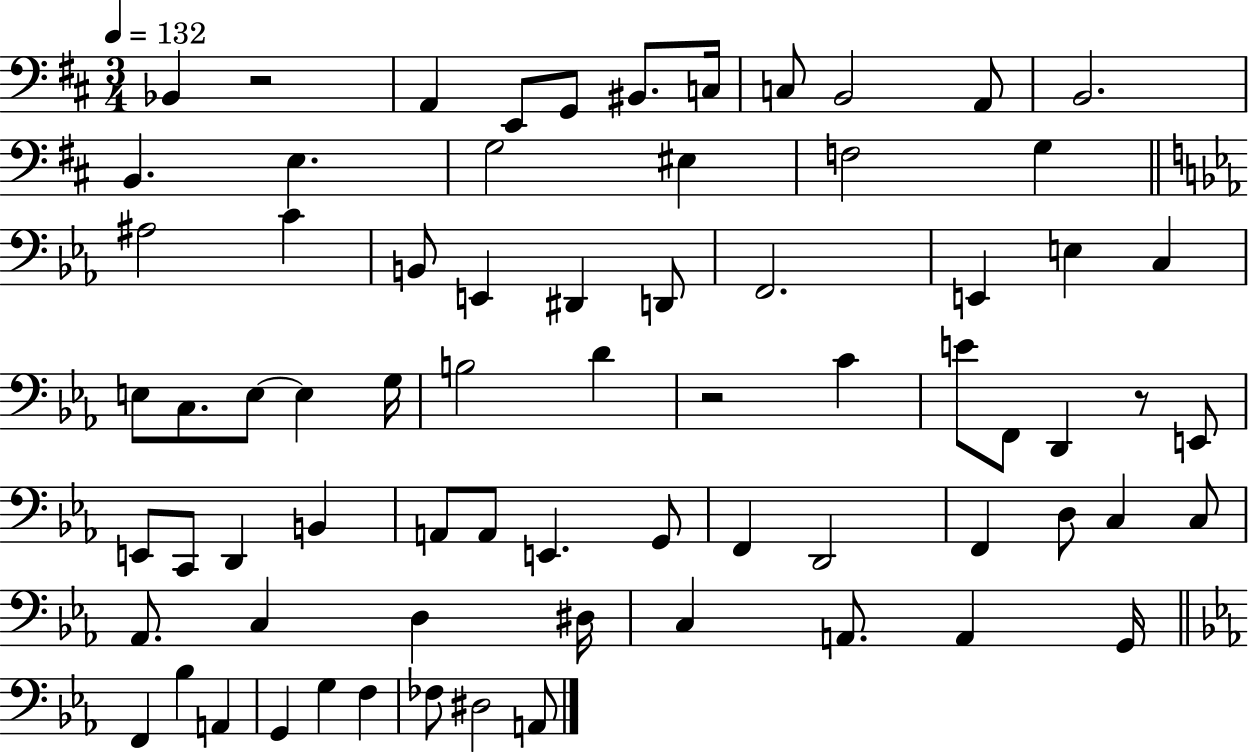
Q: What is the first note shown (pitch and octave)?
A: Bb2